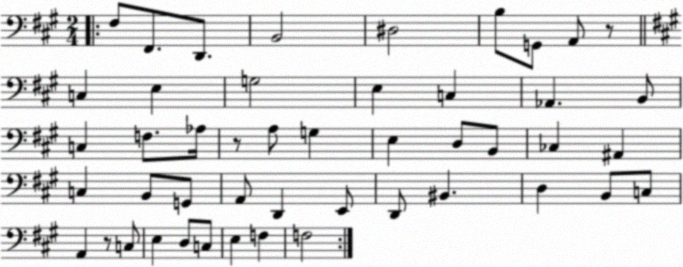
X:1
T:
M:2/4
L:1/8
K:A clef=bass
|: F, F,,3/2 D,,3/2 | B,,4 | ^D,4 | B, =G,, A,, z ||
K:A clef=bass
=C,2 E,2 | =G,4 | E,2 =C,2 | _A,,3 B,, |
=C,2 =F,3/2 _A,/2 | z A, =G,2 | E,2 D, B,, | _C,2 ^A,,2 |
=C,2 B,, =G,, | A,, D,,2 E,, | D,, ^B,,3 | D,2 B,, =C, |
A,,2 z =C, | E,2 D, =C, | E,2 =F,2 | =F,4 :|